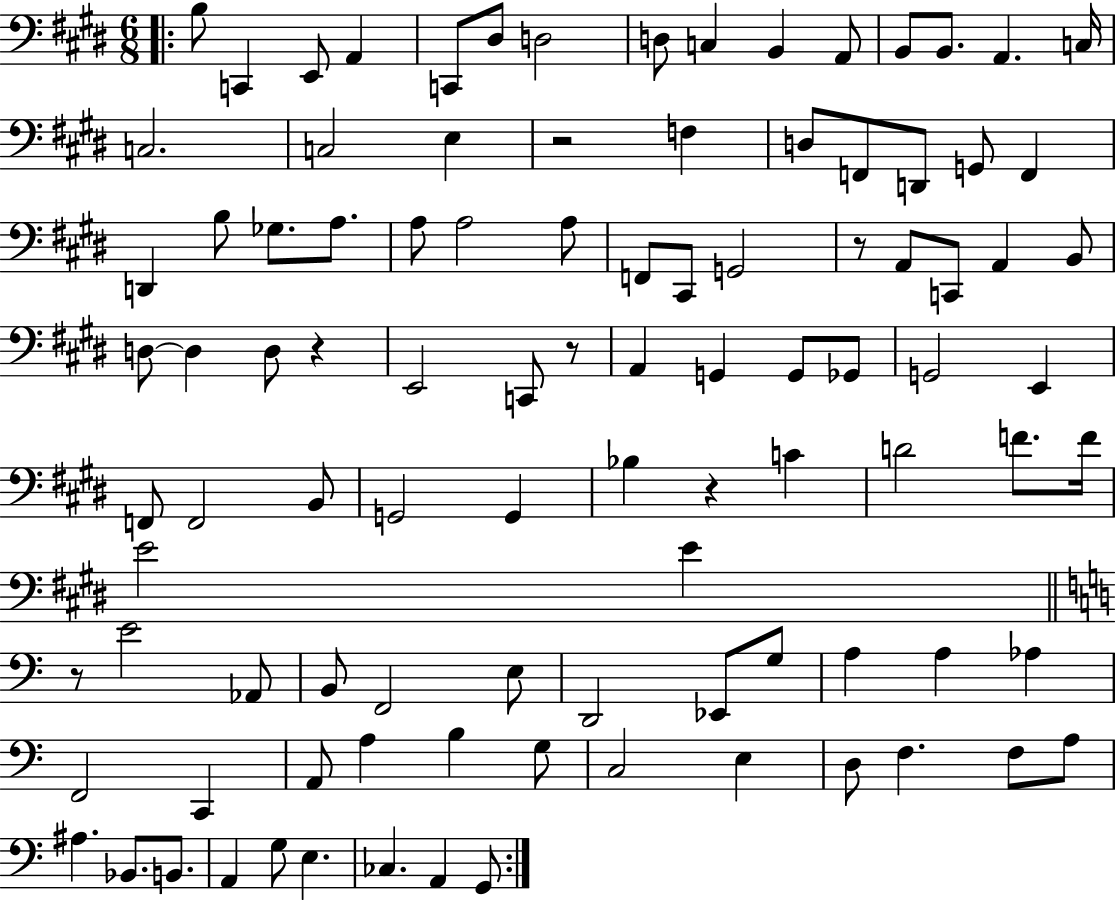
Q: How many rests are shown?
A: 6